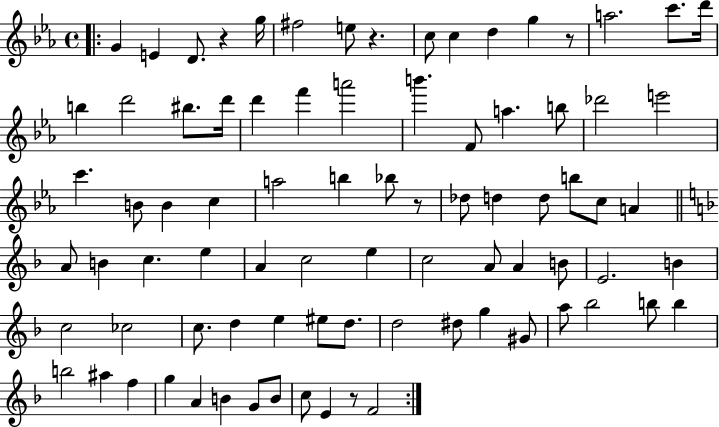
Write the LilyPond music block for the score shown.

{
  \clef treble
  \time 4/4
  \defaultTimeSignature
  \key ees \major
  \repeat volta 2 { \bar ".|:" g'4 e'4 d'8. r4 g''16 | fis''2 e''8 r4. | c''8 c''4 d''4 g''4 r8 | a''2. c'''8. d'''16 | \break b''4 d'''2 bis''8. d'''16 | d'''4 f'''4 a'''2 | b'''4. f'8 a''4. b''8 | des'''2 e'''2 | \break c'''4. b'8 b'4 c''4 | a''2 b''4 bes''8 r8 | des''8 d''4 d''8 b''8 c''8 a'4 | \bar "||" \break \key d \minor a'8 b'4 c''4. e''4 | a'4 c''2 e''4 | c''2 a'8 a'4 b'8 | e'2. b'4 | \break c''2 ces''2 | c''8. d''4 e''4 eis''8 d''8. | d''2 dis''8 g''4 gis'8 | a''8 bes''2 b''8 b''4 | \break b''2 ais''4 f''4 | g''4 a'4 b'4 g'8 b'8 | c''8 e'4 r8 f'2 | }
}